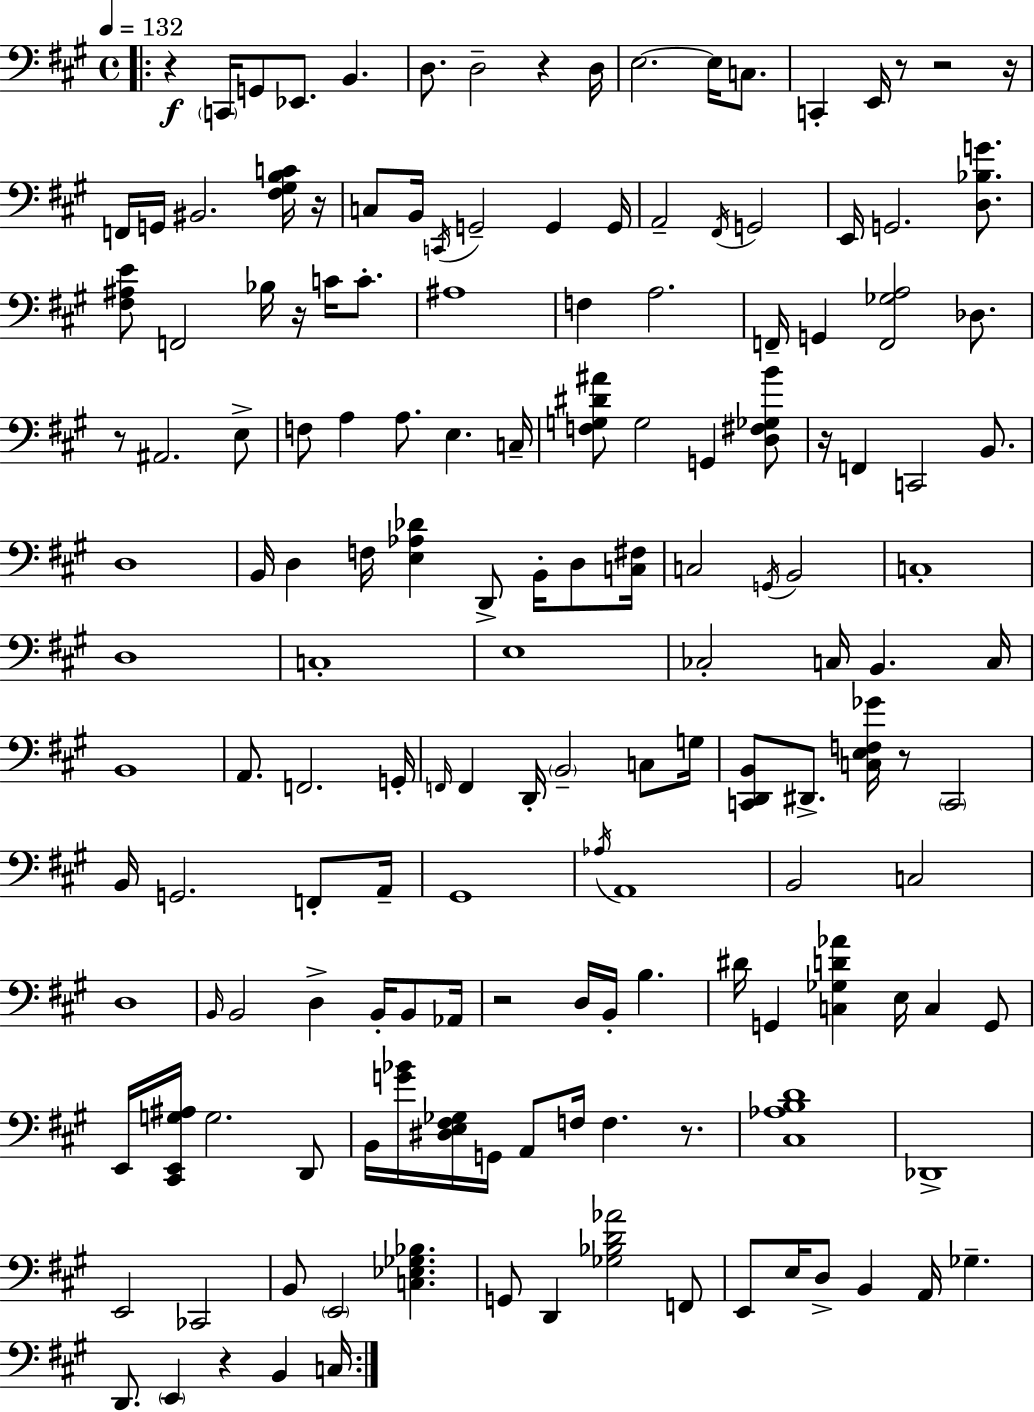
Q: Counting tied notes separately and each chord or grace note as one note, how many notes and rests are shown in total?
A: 158